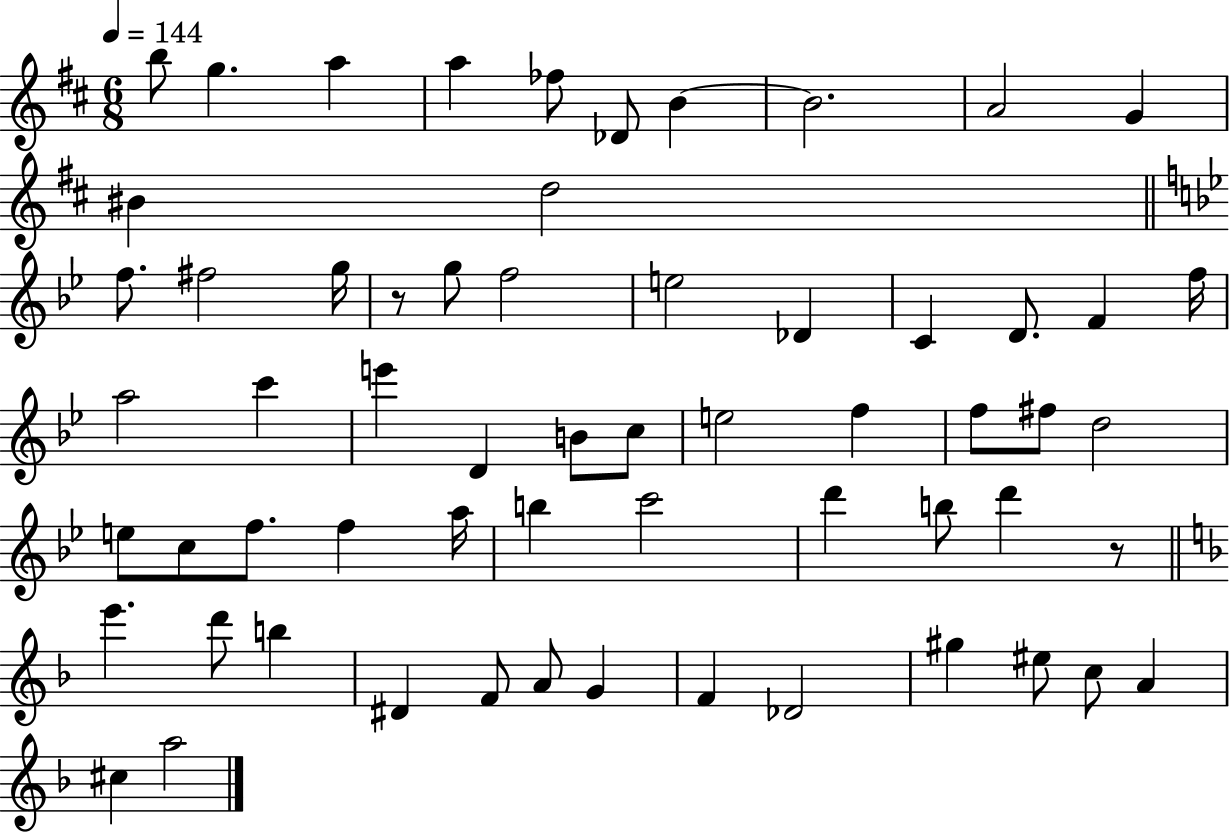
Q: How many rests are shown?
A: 2